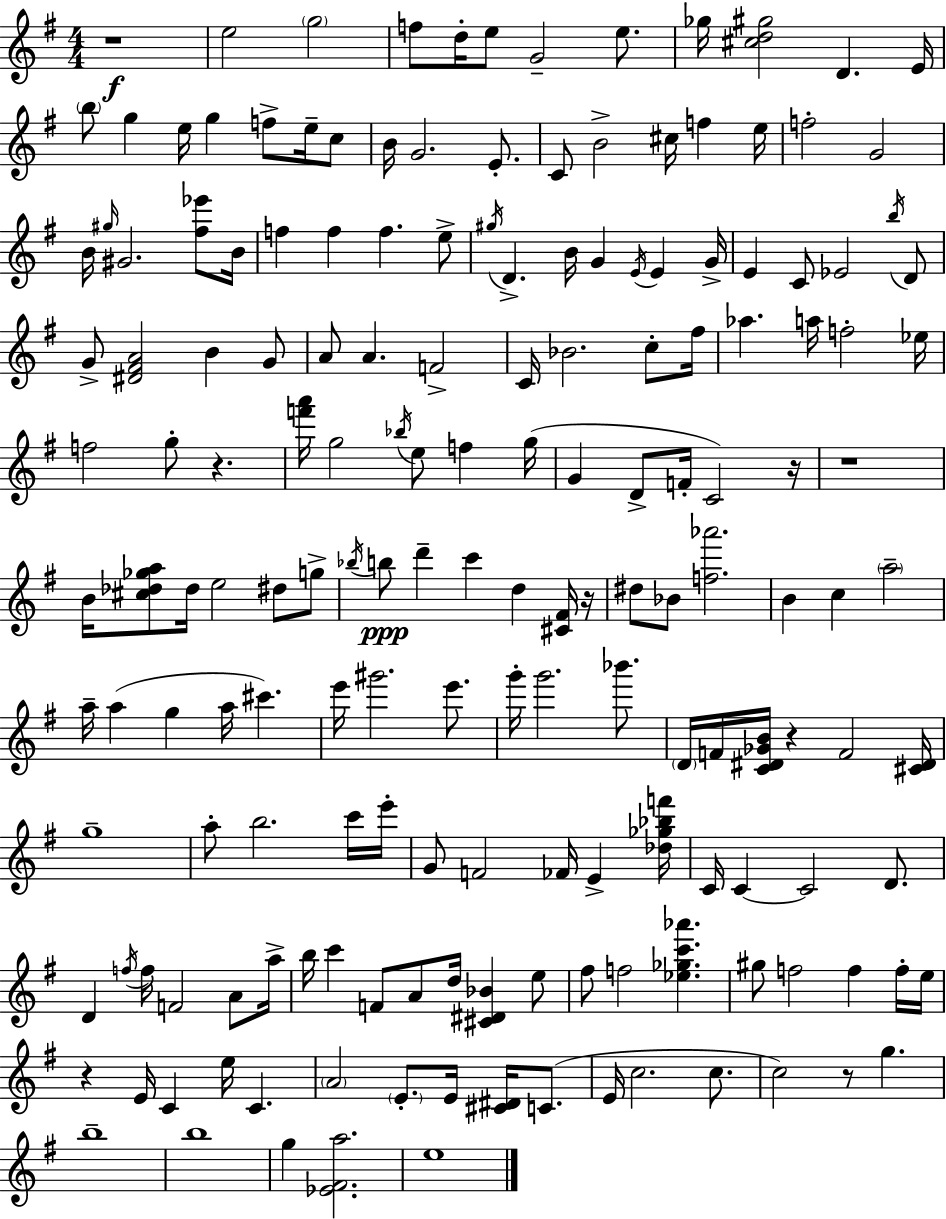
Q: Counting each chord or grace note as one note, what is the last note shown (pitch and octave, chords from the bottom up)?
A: E5